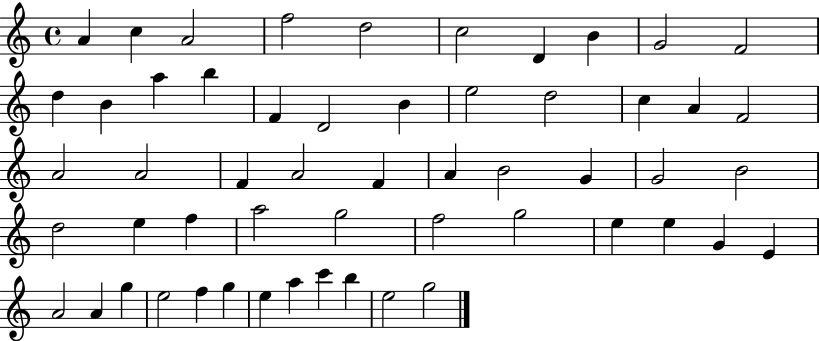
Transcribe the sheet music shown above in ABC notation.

X:1
T:
M:C
L:1/8
K:C
A2 c2 A4 | f4 d4 | c4 D2 B2 | G4 F4 |
d2 B2 a2 b2 | F2 D4 B2 | e4 d4 | c2 A2 F4 |
A4 A4 | F2 A4 F2 | A2 B4 G2 | G4 B4 |
d4 e2 f2 | a4 g4 | f4 g4 | e2 e2 G2 E2 |
A4 A2 g2 | e4 f2 g2 | e2 a2 c'2 b2 | e4 g4 |]